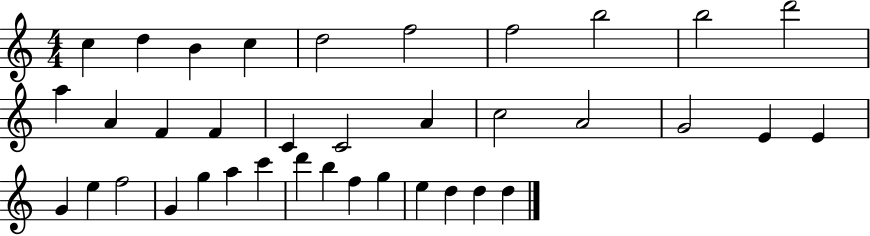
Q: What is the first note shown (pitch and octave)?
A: C5